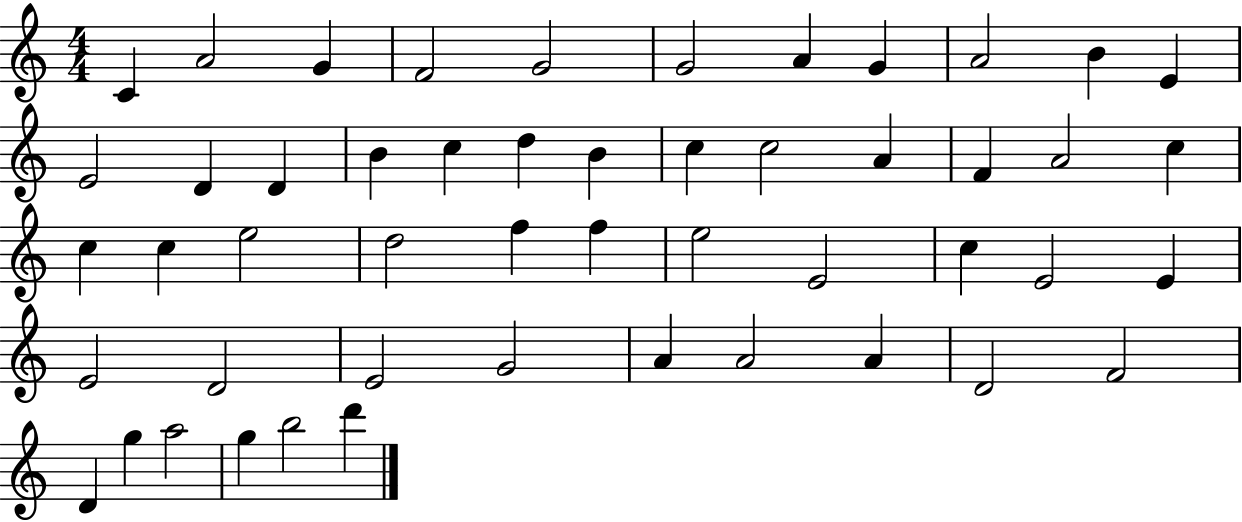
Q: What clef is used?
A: treble